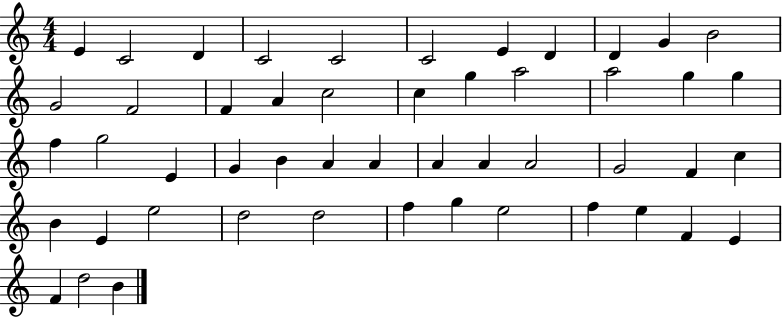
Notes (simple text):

E4/q C4/h D4/q C4/h C4/h C4/h E4/q D4/q D4/q G4/q B4/h G4/h F4/h F4/q A4/q C5/h C5/q G5/q A5/h A5/h G5/q G5/q F5/q G5/h E4/q G4/q B4/q A4/q A4/q A4/q A4/q A4/h G4/h F4/q C5/q B4/q E4/q E5/h D5/h D5/h F5/q G5/q E5/h F5/q E5/q F4/q E4/q F4/q D5/h B4/q